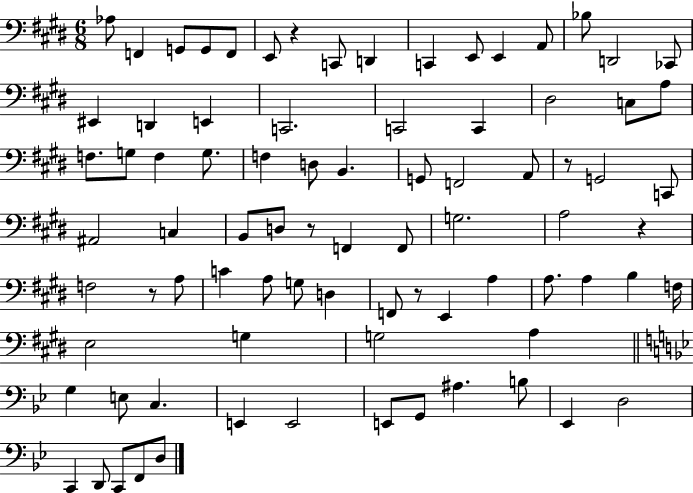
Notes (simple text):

Ab3/e F2/q G2/e G2/e F2/e E2/e R/q C2/e D2/q C2/q E2/e E2/q A2/e Bb3/e D2/h Cb2/e E#2/q D2/q E2/q C2/h. C2/h C2/q D#3/h C3/e A3/e F3/e. G3/e F3/q G3/e. F3/q D3/e B2/q. G2/e F2/h A2/e R/e G2/h C2/e A#2/h C3/q B2/e D3/e R/e F2/q F2/e G3/h. A3/h R/q F3/h R/e A3/e C4/q A3/e G3/e D3/q F2/e R/e E2/q A3/q A3/e. A3/q B3/q F3/s E3/h G3/q G3/h A3/q G3/q E3/e C3/q. E2/q E2/h E2/e G2/e A#3/q. B3/e Eb2/q D3/h C2/q D2/e C2/e F2/e D3/e